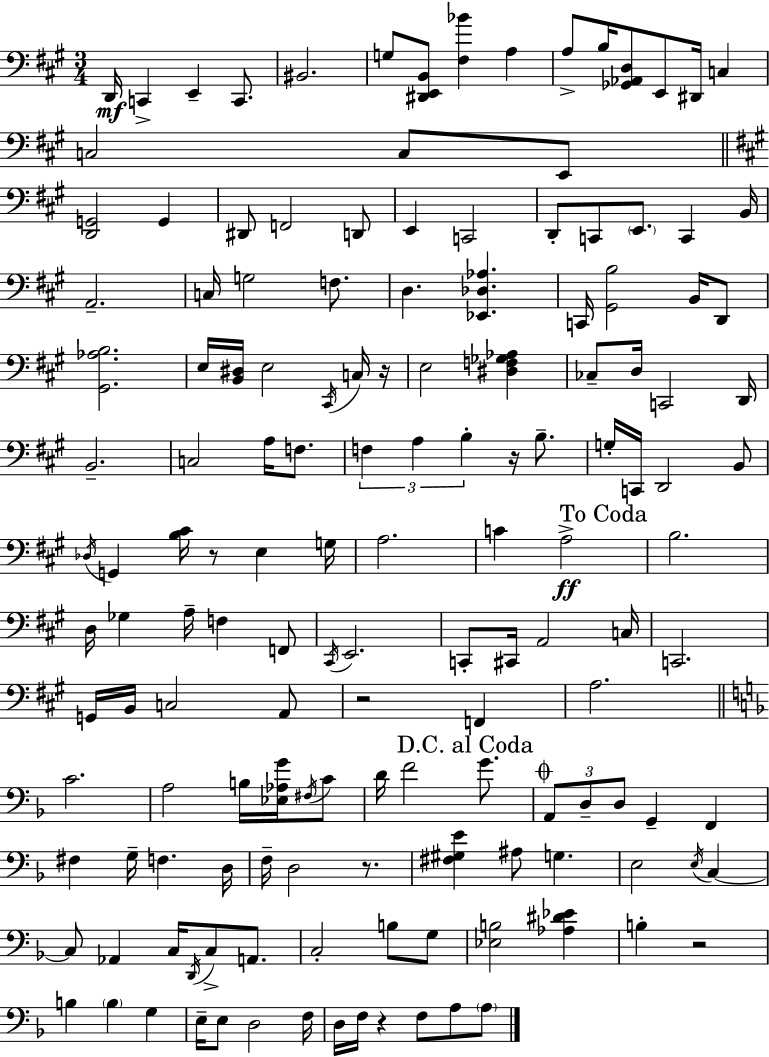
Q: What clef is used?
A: bass